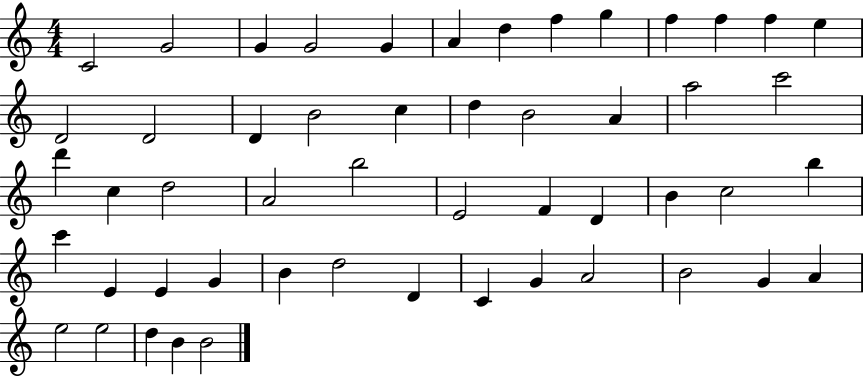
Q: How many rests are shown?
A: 0